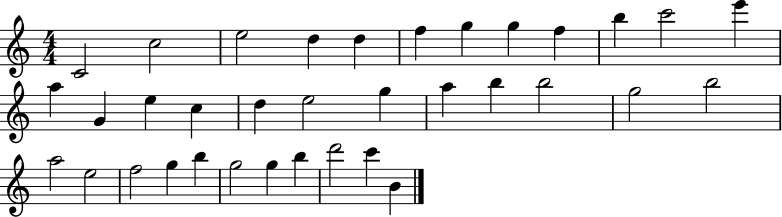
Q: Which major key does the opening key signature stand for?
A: C major